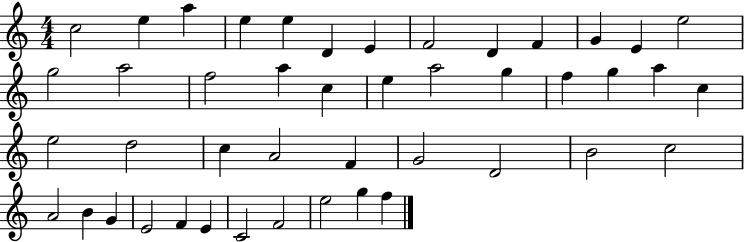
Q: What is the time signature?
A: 4/4